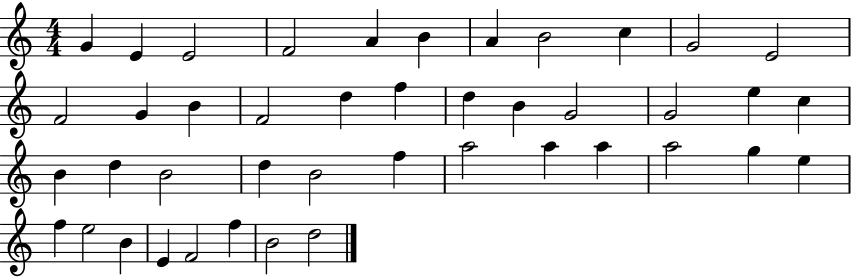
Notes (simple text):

G4/q E4/q E4/h F4/h A4/q B4/q A4/q B4/h C5/q G4/h E4/h F4/h G4/q B4/q F4/h D5/q F5/q D5/q B4/q G4/h G4/h E5/q C5/q B4/q D5/q B4/h D5/q B4/h F5/q A5/h A5/q A5/q A5/h G5/q E5/q F5/q E5/h B4/q E4/q F4/h F5/q B4/h D5/h